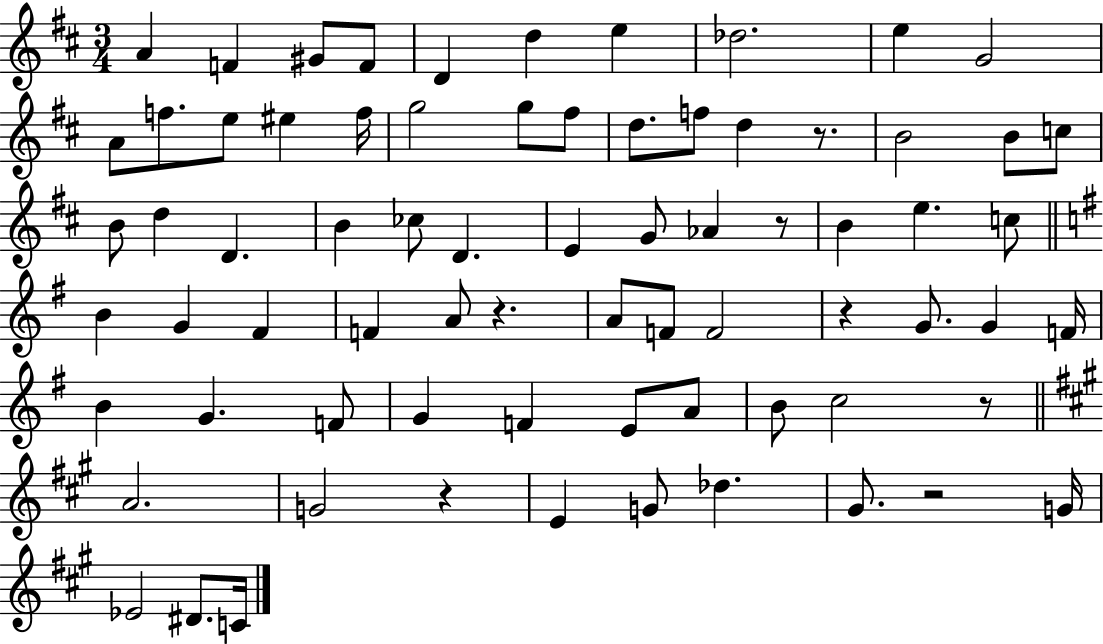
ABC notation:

X:1
T:
M:3/4
L:1/8
K:D
A2 =F2 ^G =F | D2 d2 e2 | _d6 | e2 G4 |
A =f3/2 e ^e2 =f/2 | g4 g f | d3/2 =f d2 z3/2 | B4 B =c |
B d2 D3 | B2 _c D3 | E2 G _A2 z | B2 e3 =c ||
K:Em
B2 G2 F2 | =F2 A z3 | A =F =F4 | z2 G3/2 G2 =F/2 |
B2 G3 =F | G2 =F2 E A | B c4 z ||
K:A
A6 | =G4 z2 | E2 =G _d3 | G3/2 z4 =G/2 |
_E4 ^D3/2 =C/2 |]